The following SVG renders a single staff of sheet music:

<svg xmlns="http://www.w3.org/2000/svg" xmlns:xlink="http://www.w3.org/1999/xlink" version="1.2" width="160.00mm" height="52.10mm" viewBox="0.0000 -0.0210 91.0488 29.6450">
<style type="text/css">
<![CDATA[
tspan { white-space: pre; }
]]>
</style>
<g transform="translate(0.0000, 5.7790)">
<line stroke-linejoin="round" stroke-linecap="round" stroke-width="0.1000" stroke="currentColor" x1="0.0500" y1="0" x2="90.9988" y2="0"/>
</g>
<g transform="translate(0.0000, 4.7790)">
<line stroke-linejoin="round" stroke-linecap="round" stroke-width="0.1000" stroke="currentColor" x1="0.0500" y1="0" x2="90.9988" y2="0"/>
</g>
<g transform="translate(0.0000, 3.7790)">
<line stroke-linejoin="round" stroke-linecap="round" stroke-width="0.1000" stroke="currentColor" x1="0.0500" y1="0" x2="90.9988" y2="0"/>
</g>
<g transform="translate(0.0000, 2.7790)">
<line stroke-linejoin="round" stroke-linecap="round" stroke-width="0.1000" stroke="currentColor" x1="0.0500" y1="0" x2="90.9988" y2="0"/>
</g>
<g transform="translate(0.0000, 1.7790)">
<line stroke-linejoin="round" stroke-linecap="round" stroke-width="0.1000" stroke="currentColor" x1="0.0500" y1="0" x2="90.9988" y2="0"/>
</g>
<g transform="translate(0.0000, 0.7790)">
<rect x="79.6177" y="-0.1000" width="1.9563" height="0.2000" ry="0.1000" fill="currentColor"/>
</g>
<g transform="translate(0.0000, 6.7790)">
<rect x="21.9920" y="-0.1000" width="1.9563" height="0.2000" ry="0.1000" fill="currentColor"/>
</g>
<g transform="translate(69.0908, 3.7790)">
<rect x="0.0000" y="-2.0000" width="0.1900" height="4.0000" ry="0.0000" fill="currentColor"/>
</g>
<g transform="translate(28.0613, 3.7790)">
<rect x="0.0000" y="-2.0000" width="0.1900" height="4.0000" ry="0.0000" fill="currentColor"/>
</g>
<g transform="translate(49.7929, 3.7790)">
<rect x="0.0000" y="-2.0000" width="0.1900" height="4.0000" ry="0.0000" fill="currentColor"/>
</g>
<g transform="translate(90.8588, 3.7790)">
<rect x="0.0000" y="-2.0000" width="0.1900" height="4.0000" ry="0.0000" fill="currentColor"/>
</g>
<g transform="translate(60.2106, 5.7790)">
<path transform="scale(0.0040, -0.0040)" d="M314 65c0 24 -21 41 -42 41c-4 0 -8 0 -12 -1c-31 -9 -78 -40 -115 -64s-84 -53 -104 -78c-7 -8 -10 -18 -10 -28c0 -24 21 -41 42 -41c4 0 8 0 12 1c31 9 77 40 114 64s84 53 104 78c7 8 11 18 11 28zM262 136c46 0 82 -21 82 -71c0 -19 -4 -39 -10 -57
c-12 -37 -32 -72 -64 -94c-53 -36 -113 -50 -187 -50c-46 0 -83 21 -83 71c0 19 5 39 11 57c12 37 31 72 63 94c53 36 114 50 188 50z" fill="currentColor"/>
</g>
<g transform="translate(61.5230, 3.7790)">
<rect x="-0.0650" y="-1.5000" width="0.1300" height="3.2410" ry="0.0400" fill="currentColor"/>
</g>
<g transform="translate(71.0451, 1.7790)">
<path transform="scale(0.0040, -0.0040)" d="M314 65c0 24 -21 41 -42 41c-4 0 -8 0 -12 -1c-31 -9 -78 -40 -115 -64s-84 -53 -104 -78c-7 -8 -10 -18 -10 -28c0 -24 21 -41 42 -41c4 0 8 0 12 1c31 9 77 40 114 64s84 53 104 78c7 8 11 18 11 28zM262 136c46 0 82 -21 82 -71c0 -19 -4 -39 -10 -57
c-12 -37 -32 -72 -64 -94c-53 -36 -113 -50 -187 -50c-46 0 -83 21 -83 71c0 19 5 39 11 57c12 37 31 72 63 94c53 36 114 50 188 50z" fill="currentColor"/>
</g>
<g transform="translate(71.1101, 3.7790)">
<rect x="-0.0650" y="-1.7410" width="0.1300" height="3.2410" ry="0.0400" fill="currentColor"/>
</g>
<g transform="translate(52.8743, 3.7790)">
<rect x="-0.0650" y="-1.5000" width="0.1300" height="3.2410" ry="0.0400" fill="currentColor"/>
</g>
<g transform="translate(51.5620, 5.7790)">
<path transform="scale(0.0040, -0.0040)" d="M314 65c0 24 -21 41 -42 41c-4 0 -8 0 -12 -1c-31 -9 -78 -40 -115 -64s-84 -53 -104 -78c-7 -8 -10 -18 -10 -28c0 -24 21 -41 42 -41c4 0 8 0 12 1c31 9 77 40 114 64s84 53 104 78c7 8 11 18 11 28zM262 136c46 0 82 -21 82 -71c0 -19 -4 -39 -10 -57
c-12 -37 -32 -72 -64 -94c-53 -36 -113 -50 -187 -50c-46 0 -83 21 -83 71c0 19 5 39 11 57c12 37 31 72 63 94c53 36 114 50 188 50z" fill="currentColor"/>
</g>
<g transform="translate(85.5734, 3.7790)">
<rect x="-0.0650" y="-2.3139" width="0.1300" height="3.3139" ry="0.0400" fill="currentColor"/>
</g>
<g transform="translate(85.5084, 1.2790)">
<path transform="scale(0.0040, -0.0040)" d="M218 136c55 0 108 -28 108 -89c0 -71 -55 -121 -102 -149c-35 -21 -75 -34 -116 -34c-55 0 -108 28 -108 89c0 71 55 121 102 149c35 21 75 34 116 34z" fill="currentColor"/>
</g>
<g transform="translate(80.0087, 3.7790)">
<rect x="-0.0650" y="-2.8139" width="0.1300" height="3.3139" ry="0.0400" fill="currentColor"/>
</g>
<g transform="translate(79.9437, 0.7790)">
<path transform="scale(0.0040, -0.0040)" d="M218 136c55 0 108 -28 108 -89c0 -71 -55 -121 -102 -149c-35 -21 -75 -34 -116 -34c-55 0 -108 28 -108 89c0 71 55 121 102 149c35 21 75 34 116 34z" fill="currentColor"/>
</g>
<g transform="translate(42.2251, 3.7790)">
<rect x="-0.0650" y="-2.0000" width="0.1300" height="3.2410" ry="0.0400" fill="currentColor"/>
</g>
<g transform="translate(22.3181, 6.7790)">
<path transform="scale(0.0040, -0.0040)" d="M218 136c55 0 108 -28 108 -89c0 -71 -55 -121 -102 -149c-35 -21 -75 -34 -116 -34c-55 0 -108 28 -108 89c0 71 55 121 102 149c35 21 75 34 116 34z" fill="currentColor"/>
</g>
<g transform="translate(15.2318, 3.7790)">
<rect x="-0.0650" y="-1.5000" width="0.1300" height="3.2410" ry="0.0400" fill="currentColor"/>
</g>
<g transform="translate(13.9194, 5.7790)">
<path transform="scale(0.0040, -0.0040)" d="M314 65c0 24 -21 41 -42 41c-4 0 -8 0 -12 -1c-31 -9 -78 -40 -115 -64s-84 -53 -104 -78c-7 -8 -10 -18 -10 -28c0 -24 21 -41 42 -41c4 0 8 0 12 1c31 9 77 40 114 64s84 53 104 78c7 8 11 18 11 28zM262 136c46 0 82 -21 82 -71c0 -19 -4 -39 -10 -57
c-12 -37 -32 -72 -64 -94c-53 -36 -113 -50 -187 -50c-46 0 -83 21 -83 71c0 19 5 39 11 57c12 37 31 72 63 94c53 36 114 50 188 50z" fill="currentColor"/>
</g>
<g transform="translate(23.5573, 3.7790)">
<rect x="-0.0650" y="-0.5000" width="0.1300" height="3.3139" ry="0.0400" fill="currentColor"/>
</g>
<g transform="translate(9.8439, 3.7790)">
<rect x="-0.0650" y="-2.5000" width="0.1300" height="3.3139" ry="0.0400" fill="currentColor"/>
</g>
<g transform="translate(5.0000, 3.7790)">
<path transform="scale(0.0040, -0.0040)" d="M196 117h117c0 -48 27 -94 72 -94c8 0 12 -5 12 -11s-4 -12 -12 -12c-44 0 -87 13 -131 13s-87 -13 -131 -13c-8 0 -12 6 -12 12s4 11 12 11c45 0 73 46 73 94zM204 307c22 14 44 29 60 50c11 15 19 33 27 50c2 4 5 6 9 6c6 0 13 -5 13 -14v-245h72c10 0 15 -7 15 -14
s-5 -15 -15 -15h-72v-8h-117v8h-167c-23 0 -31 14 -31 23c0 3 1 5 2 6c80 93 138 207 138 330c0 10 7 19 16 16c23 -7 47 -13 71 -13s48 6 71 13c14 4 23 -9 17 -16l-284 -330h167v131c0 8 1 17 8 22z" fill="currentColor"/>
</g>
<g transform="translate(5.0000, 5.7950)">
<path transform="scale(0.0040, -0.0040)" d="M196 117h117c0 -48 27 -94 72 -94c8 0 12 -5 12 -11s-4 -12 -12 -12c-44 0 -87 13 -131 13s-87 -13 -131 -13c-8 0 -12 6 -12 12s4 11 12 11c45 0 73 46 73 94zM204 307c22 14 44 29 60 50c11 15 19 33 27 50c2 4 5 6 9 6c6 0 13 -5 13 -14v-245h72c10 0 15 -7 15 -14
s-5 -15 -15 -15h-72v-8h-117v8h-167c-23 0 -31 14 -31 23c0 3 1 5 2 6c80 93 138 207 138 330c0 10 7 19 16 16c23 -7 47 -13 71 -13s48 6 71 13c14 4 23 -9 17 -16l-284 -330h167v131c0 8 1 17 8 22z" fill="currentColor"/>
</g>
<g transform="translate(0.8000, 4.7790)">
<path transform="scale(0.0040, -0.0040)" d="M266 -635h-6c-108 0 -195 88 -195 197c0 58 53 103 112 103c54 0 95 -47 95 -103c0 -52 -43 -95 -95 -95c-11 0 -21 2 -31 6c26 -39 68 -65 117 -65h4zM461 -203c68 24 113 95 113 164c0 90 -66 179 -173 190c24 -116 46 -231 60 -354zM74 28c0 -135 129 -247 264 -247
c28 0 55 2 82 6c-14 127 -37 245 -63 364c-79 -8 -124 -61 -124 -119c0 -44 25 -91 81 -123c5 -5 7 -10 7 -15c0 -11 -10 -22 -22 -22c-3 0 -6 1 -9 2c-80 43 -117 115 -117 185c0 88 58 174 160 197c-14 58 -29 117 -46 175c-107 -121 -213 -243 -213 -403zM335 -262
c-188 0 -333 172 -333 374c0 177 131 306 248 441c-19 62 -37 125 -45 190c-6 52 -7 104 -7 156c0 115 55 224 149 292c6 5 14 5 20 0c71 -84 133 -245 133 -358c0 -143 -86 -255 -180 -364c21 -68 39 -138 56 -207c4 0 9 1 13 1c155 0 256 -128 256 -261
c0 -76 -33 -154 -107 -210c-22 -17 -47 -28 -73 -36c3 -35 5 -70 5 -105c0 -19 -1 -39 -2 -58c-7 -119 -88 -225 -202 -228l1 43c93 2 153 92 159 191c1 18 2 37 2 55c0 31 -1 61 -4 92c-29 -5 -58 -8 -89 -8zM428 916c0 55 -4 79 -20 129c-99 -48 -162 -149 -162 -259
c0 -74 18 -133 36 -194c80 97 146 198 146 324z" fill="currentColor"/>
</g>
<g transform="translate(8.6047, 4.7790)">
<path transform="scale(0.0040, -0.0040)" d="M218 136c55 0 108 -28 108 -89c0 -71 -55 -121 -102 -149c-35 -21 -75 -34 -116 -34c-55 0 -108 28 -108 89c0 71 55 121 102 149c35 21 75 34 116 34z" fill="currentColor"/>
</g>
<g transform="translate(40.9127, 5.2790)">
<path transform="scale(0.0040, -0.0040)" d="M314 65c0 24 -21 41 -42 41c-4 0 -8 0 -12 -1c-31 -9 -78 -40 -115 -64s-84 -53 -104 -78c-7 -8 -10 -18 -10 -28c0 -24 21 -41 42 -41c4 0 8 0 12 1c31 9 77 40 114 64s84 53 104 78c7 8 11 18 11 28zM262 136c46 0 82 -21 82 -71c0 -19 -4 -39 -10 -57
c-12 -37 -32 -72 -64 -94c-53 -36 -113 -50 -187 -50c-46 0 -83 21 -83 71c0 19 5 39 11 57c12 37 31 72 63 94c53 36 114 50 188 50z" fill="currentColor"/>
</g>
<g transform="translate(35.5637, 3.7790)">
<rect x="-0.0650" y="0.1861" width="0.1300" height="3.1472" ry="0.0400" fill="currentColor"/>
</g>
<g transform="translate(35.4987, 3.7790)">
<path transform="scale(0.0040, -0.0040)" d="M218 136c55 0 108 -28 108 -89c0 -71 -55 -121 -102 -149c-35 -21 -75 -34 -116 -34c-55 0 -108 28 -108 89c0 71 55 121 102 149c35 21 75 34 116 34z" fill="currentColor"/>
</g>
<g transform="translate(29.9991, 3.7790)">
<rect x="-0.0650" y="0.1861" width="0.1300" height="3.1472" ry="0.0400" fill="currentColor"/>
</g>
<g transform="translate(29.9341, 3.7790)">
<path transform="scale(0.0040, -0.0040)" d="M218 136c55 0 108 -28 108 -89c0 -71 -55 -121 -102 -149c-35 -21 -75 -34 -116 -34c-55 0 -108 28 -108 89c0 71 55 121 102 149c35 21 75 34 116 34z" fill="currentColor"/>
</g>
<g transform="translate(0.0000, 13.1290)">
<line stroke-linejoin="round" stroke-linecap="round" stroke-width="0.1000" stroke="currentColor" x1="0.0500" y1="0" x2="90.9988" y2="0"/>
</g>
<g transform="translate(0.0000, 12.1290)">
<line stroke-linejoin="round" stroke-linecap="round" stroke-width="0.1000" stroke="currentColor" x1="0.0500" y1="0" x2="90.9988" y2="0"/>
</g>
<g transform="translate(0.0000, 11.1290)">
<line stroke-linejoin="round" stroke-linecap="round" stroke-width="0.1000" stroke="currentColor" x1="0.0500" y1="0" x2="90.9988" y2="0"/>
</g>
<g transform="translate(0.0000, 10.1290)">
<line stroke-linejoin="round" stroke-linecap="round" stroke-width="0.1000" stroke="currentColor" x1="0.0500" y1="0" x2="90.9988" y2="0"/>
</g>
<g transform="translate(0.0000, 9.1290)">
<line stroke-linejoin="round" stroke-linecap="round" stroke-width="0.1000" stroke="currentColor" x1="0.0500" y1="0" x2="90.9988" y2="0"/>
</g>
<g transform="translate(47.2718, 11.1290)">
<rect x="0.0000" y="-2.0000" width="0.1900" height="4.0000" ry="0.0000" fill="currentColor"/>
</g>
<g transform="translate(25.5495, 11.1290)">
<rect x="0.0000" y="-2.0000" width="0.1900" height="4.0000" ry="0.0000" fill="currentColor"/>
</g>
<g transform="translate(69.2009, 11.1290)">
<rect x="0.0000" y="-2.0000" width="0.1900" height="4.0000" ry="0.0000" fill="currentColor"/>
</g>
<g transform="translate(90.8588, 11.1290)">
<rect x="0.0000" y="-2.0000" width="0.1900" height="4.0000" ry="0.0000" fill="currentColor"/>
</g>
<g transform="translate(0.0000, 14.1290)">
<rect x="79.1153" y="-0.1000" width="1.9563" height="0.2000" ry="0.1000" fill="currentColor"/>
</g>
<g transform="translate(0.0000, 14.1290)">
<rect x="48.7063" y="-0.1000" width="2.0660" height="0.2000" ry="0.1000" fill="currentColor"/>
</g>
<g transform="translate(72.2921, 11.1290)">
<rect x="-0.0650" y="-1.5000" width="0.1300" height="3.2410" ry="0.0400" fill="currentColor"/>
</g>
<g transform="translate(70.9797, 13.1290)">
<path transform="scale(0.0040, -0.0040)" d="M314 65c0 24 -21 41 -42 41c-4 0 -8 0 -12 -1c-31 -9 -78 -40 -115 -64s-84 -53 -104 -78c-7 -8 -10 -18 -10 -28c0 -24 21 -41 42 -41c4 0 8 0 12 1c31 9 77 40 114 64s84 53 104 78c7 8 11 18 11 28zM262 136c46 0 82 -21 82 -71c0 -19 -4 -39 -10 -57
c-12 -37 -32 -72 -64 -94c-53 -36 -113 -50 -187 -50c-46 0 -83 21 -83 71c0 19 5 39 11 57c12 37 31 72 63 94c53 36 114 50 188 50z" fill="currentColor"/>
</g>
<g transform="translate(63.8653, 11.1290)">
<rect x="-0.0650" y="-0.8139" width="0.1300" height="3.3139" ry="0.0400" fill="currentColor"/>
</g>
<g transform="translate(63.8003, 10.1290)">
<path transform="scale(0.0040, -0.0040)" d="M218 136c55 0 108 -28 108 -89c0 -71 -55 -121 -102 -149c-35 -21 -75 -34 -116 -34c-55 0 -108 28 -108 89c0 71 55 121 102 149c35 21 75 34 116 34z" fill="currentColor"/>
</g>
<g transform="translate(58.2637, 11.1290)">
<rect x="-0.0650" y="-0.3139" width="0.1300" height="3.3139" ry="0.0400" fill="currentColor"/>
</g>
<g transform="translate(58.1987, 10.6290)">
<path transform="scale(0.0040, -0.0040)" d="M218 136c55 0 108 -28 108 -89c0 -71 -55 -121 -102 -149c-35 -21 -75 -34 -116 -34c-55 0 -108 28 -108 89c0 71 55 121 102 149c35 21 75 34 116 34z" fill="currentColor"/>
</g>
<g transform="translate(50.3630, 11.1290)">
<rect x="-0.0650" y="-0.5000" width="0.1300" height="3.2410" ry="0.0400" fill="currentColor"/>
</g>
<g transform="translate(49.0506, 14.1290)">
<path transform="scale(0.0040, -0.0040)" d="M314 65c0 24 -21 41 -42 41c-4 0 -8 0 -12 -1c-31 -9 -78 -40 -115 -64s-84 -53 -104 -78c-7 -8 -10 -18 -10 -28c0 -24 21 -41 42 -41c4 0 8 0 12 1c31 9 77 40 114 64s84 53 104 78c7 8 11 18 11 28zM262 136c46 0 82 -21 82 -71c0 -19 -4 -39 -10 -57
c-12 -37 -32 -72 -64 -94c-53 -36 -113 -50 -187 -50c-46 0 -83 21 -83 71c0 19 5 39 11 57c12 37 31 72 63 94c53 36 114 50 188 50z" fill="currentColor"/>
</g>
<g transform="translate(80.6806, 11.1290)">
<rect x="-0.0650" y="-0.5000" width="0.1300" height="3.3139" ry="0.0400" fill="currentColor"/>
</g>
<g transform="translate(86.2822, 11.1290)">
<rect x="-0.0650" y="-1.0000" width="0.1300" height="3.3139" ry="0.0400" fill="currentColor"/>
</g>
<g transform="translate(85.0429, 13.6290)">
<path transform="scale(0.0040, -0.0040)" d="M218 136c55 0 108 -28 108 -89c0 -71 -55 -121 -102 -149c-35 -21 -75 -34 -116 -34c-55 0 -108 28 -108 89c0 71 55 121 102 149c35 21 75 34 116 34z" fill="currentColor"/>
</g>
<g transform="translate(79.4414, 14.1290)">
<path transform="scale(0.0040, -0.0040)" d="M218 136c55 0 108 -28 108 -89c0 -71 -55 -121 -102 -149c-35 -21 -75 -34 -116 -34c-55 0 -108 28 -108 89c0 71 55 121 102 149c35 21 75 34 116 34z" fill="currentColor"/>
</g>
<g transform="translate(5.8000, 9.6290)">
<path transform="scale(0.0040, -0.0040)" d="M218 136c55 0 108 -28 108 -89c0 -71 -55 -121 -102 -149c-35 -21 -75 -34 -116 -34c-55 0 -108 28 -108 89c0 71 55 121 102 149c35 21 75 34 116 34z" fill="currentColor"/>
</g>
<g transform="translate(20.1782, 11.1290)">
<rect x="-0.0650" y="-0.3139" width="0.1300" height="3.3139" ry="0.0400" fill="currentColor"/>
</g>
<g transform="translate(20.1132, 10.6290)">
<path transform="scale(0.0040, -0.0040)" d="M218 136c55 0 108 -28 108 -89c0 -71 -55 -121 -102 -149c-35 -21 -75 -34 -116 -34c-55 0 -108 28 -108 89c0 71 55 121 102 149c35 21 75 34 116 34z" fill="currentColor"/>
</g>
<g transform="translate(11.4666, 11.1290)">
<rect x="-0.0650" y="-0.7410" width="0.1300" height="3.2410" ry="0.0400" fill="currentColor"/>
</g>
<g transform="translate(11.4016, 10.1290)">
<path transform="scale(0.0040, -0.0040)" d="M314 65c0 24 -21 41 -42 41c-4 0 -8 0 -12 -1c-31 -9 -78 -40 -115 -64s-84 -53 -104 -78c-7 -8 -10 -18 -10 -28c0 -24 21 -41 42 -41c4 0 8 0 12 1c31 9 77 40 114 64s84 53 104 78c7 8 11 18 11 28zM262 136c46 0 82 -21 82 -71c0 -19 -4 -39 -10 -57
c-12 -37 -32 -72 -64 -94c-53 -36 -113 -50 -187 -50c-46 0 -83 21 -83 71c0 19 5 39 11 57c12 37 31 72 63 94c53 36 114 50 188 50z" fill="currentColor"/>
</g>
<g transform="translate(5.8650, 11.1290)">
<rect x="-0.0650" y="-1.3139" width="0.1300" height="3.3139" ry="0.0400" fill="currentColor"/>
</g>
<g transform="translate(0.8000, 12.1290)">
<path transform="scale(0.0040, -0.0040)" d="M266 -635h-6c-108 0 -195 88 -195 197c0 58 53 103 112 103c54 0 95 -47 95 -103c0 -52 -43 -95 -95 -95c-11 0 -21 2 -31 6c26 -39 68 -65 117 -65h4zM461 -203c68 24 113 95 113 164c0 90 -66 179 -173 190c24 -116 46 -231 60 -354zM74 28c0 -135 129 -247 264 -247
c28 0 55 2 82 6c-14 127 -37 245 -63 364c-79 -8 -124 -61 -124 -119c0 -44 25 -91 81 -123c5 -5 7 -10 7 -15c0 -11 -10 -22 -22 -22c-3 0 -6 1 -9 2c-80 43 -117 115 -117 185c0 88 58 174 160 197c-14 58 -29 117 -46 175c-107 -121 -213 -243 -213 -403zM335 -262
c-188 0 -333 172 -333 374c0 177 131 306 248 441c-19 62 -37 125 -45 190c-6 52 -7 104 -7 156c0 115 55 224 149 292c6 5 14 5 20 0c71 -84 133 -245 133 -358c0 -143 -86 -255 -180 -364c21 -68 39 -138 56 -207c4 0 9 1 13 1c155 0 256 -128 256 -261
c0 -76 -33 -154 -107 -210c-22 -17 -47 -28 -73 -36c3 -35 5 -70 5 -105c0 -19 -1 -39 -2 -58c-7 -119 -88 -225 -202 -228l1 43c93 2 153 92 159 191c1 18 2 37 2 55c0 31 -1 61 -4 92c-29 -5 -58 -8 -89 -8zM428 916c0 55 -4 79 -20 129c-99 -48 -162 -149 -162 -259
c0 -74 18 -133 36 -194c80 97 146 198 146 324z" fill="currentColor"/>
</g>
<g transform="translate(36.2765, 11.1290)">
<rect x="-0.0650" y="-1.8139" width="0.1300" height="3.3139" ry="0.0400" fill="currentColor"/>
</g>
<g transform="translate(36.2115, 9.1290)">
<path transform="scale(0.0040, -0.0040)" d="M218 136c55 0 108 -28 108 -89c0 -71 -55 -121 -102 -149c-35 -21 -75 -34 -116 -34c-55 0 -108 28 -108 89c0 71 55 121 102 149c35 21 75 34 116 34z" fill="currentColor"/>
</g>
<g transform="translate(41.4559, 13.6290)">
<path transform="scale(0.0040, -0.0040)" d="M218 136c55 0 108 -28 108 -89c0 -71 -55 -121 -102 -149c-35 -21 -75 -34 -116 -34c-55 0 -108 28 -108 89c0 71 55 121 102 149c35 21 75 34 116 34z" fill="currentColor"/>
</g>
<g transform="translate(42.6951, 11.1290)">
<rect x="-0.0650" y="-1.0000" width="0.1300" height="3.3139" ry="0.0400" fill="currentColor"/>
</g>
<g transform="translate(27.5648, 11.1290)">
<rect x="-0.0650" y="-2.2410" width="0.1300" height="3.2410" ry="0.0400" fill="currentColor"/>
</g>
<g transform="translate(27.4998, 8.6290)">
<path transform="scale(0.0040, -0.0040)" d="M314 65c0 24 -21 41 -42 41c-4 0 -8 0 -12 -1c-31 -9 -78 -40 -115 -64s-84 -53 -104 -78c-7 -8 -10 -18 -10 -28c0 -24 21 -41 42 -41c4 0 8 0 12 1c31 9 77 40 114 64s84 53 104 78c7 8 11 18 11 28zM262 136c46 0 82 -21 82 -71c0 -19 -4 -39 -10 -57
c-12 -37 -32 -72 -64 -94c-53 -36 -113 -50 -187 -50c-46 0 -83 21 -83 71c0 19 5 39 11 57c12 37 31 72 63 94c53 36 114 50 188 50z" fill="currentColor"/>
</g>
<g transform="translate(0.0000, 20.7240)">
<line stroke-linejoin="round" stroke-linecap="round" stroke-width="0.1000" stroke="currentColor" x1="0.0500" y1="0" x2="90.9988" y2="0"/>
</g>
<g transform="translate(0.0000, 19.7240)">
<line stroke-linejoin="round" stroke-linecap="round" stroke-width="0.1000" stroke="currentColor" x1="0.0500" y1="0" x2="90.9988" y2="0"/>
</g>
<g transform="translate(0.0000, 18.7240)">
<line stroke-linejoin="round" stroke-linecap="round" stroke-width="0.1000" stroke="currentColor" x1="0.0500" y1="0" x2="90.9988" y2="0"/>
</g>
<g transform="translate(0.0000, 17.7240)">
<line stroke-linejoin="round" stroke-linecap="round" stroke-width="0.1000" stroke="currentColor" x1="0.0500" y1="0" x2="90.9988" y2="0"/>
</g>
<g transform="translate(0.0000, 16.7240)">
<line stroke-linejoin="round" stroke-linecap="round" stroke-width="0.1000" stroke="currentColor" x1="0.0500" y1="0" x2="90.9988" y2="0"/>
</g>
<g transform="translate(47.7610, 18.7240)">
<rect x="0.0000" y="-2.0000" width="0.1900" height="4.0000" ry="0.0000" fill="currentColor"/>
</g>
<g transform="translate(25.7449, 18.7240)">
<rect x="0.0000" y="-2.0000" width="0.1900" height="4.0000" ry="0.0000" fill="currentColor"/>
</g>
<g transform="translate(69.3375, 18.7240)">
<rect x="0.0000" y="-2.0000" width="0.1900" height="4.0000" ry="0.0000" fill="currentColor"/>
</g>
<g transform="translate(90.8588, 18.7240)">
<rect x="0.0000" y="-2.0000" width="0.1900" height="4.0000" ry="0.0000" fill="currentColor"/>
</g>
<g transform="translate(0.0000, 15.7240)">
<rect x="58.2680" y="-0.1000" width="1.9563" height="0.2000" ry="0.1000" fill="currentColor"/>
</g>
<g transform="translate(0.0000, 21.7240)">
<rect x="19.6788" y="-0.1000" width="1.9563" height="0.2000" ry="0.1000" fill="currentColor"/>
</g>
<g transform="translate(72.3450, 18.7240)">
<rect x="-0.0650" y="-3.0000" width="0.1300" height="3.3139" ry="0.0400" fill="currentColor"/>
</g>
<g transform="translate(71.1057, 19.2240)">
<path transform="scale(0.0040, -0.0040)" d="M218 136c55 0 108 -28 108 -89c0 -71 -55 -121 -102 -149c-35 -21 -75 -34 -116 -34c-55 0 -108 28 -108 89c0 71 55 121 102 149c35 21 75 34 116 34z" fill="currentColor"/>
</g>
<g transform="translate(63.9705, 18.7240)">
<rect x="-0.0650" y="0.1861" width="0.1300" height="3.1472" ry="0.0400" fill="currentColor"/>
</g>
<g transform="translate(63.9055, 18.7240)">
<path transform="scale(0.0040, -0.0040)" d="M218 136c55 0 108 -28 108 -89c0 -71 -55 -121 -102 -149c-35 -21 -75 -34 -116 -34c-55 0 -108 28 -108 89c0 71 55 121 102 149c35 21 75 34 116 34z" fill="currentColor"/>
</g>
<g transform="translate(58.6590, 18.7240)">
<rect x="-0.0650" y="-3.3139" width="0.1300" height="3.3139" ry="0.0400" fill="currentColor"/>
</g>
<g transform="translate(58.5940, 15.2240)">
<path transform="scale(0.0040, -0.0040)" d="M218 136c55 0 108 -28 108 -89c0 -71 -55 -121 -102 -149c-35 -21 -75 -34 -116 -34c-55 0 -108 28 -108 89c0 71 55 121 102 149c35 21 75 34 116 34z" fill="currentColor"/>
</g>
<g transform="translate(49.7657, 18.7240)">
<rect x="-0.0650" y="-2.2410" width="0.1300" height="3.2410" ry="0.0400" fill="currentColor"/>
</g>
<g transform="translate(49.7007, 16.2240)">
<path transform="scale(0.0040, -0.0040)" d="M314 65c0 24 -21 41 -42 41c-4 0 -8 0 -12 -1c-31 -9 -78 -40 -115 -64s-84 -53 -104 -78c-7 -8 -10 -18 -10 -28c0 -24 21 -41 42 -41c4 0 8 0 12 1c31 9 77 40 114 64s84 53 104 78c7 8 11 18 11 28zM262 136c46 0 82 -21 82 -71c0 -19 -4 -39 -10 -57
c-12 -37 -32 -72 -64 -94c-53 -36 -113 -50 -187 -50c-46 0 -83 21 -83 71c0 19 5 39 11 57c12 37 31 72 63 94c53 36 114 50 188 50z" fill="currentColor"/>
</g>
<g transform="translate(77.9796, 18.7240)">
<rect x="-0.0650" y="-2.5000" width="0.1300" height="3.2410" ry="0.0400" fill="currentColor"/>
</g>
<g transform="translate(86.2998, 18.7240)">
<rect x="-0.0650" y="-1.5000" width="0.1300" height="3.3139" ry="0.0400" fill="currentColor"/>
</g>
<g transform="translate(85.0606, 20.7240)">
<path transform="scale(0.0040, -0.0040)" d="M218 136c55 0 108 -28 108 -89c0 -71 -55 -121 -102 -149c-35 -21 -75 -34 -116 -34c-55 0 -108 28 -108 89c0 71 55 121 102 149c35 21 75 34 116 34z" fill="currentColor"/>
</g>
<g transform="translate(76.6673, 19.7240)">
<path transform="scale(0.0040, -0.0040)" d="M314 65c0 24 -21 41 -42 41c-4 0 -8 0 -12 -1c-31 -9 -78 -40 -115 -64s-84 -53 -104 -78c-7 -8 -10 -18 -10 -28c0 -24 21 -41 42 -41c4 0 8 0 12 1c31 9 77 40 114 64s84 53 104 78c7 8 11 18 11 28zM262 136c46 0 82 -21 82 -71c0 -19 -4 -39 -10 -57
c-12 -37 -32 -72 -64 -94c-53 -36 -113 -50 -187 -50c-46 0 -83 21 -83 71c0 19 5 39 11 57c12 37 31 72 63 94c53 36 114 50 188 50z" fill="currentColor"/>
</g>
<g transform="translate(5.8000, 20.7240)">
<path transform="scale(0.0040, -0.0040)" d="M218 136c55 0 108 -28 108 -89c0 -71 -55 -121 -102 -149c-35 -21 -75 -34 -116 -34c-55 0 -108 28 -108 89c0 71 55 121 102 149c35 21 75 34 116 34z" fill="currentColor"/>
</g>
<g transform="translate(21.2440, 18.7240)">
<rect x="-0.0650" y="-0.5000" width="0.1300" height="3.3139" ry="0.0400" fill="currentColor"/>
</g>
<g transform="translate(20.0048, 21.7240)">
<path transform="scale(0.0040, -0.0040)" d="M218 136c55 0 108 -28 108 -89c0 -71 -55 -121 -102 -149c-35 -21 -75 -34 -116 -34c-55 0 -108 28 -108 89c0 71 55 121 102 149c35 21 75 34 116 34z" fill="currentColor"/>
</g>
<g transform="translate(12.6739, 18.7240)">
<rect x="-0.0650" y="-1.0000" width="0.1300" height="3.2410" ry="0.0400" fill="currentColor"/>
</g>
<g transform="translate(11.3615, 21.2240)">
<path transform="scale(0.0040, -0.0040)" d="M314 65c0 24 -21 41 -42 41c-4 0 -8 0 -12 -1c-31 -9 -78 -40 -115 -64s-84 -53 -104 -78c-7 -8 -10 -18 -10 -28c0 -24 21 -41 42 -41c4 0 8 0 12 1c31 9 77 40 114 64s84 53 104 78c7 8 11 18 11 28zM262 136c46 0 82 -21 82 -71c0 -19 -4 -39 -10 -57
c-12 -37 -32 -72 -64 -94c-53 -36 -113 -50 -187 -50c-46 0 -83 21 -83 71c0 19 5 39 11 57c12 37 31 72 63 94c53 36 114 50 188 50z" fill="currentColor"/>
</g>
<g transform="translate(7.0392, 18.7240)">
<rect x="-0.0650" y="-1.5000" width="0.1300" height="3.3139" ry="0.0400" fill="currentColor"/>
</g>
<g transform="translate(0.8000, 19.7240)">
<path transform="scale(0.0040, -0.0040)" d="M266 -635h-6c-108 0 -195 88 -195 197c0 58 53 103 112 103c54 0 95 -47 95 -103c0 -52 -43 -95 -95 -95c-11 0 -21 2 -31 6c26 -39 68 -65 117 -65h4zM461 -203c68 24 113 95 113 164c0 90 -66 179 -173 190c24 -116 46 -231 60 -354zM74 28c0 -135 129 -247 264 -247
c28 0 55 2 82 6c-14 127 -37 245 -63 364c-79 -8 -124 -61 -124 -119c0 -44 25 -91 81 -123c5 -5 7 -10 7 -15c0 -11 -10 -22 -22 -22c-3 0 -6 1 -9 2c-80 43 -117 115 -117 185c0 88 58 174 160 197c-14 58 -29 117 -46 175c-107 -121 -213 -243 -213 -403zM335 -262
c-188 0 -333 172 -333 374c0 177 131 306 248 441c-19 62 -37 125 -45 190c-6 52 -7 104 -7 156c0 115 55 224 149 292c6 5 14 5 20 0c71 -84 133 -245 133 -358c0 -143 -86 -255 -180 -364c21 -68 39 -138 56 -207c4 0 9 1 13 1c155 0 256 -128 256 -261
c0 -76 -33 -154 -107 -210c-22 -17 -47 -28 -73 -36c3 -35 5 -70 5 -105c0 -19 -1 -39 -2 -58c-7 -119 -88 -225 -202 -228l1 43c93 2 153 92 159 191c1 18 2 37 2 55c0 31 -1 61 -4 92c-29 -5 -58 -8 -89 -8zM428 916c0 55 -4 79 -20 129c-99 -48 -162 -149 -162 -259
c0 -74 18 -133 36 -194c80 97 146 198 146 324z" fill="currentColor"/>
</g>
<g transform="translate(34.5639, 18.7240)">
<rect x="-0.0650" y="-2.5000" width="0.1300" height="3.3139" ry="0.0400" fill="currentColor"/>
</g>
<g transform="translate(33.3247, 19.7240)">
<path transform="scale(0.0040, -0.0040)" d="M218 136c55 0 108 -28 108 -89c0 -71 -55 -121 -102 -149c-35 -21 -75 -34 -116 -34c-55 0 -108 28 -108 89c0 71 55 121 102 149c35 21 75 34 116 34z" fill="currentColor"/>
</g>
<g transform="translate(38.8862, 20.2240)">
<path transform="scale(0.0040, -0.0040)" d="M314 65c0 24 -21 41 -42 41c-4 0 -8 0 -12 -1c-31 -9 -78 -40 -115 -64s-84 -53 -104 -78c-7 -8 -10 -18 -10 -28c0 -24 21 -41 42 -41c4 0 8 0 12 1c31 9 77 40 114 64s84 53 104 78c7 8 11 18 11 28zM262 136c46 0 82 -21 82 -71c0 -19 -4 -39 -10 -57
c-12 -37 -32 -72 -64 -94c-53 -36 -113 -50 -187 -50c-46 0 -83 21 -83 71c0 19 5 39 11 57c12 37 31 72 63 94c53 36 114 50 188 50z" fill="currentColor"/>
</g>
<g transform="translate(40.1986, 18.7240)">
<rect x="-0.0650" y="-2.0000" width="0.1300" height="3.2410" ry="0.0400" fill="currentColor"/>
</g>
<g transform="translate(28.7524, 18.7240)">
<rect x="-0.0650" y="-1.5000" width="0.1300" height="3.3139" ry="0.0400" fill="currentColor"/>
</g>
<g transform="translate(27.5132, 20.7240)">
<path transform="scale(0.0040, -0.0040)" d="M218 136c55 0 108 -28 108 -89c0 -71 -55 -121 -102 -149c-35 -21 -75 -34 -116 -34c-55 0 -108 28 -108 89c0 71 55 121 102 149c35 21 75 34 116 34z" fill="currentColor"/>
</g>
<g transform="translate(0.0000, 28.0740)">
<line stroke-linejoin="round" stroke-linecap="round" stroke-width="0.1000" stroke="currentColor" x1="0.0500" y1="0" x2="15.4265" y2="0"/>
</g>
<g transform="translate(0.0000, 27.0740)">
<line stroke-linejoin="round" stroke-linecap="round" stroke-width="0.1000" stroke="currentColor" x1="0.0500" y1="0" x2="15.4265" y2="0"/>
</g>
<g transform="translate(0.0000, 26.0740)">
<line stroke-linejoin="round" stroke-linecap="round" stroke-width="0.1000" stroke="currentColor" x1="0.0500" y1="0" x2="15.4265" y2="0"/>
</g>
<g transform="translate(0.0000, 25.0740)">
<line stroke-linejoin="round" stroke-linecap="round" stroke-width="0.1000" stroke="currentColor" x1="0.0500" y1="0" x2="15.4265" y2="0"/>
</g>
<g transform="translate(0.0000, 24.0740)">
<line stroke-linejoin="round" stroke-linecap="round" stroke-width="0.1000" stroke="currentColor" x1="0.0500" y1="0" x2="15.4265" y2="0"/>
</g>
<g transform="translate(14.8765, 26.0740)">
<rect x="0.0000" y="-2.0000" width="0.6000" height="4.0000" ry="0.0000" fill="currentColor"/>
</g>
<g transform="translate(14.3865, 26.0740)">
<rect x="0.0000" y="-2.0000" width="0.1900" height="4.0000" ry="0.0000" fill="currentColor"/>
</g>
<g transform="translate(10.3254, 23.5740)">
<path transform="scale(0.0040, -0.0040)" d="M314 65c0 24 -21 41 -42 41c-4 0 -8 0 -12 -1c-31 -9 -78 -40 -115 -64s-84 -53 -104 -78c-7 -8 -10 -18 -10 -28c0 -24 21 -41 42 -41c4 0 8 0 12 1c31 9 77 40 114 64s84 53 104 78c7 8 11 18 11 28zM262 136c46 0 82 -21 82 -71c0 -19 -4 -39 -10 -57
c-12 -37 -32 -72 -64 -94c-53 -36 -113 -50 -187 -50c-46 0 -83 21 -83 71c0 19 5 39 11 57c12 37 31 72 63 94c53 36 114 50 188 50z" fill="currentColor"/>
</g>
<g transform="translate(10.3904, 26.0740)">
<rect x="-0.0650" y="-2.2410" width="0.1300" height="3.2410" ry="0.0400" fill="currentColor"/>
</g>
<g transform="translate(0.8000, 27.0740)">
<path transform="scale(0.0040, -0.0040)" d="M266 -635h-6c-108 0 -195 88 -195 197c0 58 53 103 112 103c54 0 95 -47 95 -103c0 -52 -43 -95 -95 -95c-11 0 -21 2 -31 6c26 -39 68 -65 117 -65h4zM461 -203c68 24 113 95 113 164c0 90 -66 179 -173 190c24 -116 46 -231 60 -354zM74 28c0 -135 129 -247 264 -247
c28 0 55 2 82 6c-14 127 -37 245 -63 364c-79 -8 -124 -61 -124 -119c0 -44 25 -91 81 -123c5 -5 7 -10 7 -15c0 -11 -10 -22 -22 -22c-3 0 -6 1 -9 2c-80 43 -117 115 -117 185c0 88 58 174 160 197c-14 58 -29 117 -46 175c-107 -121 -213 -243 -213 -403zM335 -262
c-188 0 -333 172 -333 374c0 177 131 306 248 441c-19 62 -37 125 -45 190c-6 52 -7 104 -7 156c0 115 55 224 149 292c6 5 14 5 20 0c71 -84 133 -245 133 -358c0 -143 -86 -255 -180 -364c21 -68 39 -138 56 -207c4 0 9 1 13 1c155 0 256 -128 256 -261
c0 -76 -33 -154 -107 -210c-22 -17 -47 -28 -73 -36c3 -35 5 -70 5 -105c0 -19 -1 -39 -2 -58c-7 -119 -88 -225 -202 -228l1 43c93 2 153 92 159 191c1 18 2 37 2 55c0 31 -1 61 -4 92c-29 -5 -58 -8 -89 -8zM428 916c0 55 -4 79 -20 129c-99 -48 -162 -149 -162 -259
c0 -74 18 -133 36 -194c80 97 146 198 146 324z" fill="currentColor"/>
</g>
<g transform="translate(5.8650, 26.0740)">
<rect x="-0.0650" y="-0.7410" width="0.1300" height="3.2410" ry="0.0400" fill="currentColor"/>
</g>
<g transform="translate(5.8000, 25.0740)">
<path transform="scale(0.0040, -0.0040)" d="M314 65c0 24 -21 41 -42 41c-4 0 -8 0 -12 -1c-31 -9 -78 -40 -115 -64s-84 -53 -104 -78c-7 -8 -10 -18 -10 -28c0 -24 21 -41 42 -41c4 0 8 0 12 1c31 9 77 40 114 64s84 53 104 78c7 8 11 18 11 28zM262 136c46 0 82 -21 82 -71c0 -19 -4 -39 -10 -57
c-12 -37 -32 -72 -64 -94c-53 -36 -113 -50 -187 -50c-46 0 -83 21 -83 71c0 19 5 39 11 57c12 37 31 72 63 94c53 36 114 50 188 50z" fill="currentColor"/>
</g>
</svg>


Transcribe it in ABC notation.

X:1
T:
M:4/4
L:1/8
K:C
G2 E4 C2 | B2 B2 F4 | E4 E4 | f4 a2 g2 |
e2 d4 c2 | g4 f2 D2 | C4 c2 d2 | E4 C2 D2 |
E2 D4 C2 | E2 G2 F4 | g4 b2 B2 | A2 G4 E2 |
d4 g4 |]